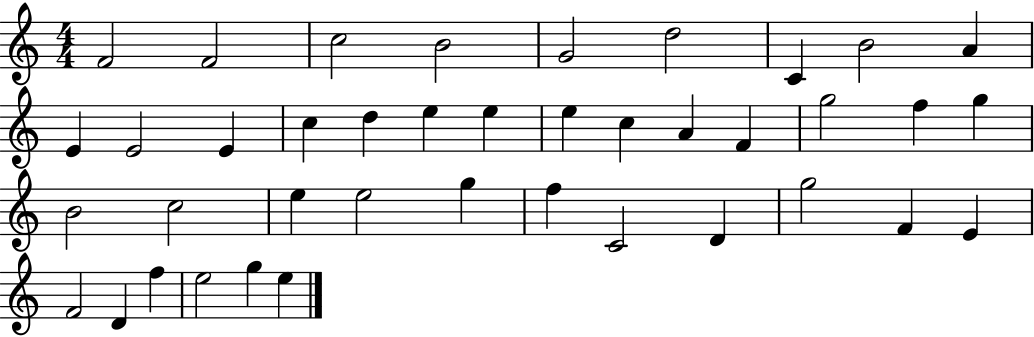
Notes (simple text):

F4/h F4/h C5/h B4/h G4/h D5/h C4/q B4/h A4/q E4/q E4/h E4/q C5/q D5/q E5/q E5/q E5/q C5/q A4/q F4/q G5/h F5/q G5/q B4/h C5/h E5/q E5/h G5/q F5/q C4/h D4/q G5/h F4/q E4/q F4/h D4/q F5/q E5/h G5/q E5/q